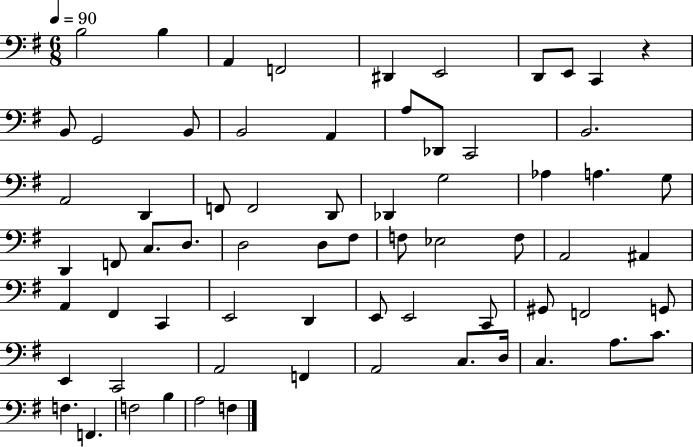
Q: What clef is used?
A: bass